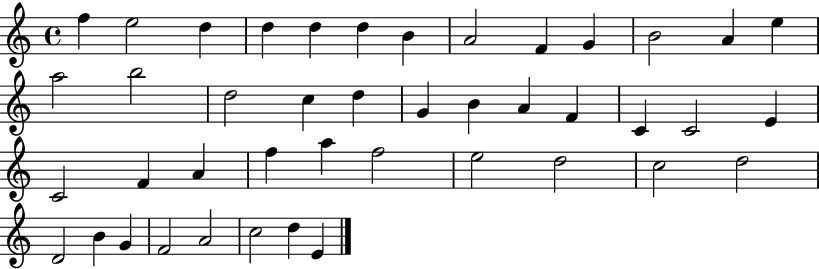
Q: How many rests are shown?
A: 0